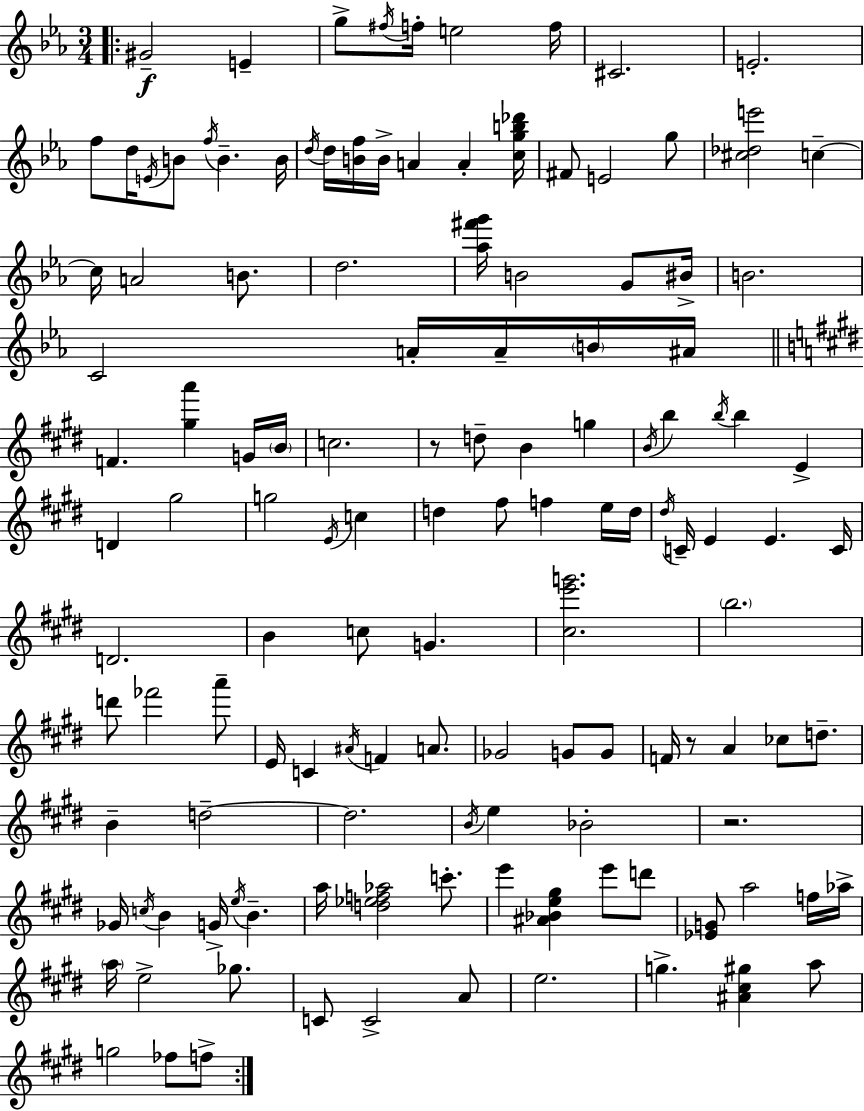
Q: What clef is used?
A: treble